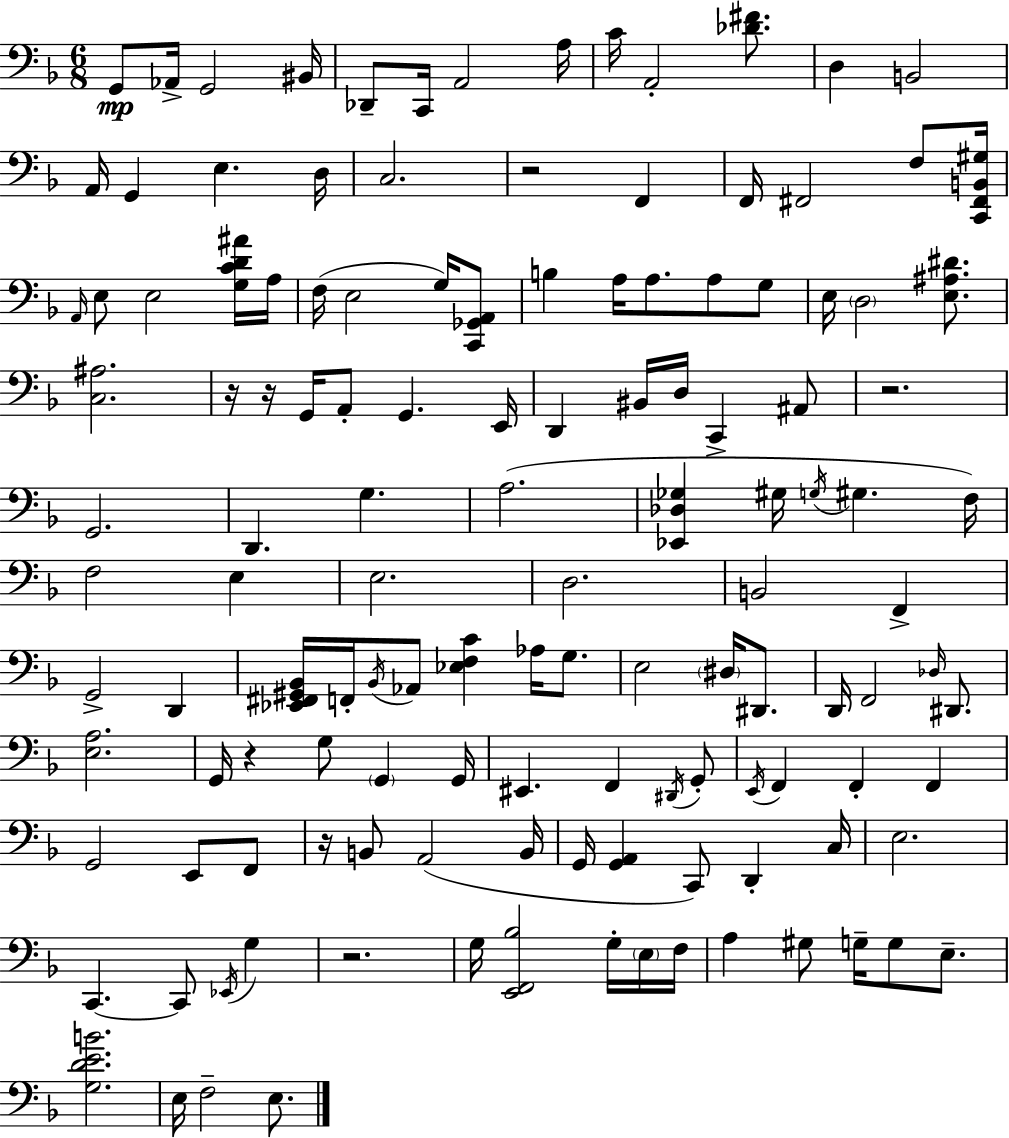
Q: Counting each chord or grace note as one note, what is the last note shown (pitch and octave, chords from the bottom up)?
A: E3